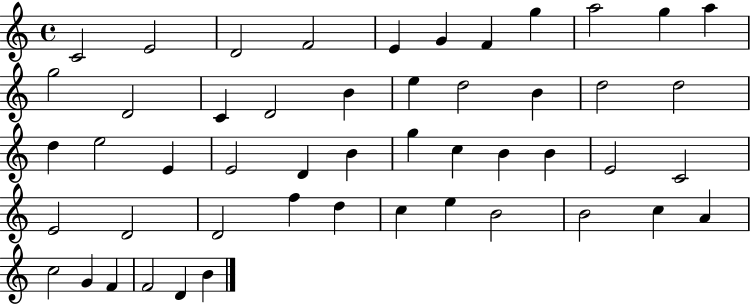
C4/h E4/h D4/h F4/h E4/q G4/q F4/q G5/q A5/h G5/q A5/q G5/h D4/h C4/q D4/h B4/q E5/q D5/h B4/q D5/h D5/h D5/q E5/h E4/q E4/h D4/q B4/q G5/q C5/q B4/q B4/q E4/h C4/h E4/h D4/h D4/h F5/q D5/q C5/q E5/q B4/h B4/h C5/q A4/q C5/h G4/q F4/q F4/h D4/q B4/q